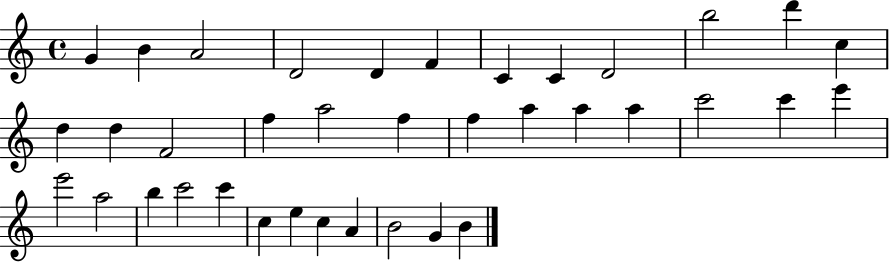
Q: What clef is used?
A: treble